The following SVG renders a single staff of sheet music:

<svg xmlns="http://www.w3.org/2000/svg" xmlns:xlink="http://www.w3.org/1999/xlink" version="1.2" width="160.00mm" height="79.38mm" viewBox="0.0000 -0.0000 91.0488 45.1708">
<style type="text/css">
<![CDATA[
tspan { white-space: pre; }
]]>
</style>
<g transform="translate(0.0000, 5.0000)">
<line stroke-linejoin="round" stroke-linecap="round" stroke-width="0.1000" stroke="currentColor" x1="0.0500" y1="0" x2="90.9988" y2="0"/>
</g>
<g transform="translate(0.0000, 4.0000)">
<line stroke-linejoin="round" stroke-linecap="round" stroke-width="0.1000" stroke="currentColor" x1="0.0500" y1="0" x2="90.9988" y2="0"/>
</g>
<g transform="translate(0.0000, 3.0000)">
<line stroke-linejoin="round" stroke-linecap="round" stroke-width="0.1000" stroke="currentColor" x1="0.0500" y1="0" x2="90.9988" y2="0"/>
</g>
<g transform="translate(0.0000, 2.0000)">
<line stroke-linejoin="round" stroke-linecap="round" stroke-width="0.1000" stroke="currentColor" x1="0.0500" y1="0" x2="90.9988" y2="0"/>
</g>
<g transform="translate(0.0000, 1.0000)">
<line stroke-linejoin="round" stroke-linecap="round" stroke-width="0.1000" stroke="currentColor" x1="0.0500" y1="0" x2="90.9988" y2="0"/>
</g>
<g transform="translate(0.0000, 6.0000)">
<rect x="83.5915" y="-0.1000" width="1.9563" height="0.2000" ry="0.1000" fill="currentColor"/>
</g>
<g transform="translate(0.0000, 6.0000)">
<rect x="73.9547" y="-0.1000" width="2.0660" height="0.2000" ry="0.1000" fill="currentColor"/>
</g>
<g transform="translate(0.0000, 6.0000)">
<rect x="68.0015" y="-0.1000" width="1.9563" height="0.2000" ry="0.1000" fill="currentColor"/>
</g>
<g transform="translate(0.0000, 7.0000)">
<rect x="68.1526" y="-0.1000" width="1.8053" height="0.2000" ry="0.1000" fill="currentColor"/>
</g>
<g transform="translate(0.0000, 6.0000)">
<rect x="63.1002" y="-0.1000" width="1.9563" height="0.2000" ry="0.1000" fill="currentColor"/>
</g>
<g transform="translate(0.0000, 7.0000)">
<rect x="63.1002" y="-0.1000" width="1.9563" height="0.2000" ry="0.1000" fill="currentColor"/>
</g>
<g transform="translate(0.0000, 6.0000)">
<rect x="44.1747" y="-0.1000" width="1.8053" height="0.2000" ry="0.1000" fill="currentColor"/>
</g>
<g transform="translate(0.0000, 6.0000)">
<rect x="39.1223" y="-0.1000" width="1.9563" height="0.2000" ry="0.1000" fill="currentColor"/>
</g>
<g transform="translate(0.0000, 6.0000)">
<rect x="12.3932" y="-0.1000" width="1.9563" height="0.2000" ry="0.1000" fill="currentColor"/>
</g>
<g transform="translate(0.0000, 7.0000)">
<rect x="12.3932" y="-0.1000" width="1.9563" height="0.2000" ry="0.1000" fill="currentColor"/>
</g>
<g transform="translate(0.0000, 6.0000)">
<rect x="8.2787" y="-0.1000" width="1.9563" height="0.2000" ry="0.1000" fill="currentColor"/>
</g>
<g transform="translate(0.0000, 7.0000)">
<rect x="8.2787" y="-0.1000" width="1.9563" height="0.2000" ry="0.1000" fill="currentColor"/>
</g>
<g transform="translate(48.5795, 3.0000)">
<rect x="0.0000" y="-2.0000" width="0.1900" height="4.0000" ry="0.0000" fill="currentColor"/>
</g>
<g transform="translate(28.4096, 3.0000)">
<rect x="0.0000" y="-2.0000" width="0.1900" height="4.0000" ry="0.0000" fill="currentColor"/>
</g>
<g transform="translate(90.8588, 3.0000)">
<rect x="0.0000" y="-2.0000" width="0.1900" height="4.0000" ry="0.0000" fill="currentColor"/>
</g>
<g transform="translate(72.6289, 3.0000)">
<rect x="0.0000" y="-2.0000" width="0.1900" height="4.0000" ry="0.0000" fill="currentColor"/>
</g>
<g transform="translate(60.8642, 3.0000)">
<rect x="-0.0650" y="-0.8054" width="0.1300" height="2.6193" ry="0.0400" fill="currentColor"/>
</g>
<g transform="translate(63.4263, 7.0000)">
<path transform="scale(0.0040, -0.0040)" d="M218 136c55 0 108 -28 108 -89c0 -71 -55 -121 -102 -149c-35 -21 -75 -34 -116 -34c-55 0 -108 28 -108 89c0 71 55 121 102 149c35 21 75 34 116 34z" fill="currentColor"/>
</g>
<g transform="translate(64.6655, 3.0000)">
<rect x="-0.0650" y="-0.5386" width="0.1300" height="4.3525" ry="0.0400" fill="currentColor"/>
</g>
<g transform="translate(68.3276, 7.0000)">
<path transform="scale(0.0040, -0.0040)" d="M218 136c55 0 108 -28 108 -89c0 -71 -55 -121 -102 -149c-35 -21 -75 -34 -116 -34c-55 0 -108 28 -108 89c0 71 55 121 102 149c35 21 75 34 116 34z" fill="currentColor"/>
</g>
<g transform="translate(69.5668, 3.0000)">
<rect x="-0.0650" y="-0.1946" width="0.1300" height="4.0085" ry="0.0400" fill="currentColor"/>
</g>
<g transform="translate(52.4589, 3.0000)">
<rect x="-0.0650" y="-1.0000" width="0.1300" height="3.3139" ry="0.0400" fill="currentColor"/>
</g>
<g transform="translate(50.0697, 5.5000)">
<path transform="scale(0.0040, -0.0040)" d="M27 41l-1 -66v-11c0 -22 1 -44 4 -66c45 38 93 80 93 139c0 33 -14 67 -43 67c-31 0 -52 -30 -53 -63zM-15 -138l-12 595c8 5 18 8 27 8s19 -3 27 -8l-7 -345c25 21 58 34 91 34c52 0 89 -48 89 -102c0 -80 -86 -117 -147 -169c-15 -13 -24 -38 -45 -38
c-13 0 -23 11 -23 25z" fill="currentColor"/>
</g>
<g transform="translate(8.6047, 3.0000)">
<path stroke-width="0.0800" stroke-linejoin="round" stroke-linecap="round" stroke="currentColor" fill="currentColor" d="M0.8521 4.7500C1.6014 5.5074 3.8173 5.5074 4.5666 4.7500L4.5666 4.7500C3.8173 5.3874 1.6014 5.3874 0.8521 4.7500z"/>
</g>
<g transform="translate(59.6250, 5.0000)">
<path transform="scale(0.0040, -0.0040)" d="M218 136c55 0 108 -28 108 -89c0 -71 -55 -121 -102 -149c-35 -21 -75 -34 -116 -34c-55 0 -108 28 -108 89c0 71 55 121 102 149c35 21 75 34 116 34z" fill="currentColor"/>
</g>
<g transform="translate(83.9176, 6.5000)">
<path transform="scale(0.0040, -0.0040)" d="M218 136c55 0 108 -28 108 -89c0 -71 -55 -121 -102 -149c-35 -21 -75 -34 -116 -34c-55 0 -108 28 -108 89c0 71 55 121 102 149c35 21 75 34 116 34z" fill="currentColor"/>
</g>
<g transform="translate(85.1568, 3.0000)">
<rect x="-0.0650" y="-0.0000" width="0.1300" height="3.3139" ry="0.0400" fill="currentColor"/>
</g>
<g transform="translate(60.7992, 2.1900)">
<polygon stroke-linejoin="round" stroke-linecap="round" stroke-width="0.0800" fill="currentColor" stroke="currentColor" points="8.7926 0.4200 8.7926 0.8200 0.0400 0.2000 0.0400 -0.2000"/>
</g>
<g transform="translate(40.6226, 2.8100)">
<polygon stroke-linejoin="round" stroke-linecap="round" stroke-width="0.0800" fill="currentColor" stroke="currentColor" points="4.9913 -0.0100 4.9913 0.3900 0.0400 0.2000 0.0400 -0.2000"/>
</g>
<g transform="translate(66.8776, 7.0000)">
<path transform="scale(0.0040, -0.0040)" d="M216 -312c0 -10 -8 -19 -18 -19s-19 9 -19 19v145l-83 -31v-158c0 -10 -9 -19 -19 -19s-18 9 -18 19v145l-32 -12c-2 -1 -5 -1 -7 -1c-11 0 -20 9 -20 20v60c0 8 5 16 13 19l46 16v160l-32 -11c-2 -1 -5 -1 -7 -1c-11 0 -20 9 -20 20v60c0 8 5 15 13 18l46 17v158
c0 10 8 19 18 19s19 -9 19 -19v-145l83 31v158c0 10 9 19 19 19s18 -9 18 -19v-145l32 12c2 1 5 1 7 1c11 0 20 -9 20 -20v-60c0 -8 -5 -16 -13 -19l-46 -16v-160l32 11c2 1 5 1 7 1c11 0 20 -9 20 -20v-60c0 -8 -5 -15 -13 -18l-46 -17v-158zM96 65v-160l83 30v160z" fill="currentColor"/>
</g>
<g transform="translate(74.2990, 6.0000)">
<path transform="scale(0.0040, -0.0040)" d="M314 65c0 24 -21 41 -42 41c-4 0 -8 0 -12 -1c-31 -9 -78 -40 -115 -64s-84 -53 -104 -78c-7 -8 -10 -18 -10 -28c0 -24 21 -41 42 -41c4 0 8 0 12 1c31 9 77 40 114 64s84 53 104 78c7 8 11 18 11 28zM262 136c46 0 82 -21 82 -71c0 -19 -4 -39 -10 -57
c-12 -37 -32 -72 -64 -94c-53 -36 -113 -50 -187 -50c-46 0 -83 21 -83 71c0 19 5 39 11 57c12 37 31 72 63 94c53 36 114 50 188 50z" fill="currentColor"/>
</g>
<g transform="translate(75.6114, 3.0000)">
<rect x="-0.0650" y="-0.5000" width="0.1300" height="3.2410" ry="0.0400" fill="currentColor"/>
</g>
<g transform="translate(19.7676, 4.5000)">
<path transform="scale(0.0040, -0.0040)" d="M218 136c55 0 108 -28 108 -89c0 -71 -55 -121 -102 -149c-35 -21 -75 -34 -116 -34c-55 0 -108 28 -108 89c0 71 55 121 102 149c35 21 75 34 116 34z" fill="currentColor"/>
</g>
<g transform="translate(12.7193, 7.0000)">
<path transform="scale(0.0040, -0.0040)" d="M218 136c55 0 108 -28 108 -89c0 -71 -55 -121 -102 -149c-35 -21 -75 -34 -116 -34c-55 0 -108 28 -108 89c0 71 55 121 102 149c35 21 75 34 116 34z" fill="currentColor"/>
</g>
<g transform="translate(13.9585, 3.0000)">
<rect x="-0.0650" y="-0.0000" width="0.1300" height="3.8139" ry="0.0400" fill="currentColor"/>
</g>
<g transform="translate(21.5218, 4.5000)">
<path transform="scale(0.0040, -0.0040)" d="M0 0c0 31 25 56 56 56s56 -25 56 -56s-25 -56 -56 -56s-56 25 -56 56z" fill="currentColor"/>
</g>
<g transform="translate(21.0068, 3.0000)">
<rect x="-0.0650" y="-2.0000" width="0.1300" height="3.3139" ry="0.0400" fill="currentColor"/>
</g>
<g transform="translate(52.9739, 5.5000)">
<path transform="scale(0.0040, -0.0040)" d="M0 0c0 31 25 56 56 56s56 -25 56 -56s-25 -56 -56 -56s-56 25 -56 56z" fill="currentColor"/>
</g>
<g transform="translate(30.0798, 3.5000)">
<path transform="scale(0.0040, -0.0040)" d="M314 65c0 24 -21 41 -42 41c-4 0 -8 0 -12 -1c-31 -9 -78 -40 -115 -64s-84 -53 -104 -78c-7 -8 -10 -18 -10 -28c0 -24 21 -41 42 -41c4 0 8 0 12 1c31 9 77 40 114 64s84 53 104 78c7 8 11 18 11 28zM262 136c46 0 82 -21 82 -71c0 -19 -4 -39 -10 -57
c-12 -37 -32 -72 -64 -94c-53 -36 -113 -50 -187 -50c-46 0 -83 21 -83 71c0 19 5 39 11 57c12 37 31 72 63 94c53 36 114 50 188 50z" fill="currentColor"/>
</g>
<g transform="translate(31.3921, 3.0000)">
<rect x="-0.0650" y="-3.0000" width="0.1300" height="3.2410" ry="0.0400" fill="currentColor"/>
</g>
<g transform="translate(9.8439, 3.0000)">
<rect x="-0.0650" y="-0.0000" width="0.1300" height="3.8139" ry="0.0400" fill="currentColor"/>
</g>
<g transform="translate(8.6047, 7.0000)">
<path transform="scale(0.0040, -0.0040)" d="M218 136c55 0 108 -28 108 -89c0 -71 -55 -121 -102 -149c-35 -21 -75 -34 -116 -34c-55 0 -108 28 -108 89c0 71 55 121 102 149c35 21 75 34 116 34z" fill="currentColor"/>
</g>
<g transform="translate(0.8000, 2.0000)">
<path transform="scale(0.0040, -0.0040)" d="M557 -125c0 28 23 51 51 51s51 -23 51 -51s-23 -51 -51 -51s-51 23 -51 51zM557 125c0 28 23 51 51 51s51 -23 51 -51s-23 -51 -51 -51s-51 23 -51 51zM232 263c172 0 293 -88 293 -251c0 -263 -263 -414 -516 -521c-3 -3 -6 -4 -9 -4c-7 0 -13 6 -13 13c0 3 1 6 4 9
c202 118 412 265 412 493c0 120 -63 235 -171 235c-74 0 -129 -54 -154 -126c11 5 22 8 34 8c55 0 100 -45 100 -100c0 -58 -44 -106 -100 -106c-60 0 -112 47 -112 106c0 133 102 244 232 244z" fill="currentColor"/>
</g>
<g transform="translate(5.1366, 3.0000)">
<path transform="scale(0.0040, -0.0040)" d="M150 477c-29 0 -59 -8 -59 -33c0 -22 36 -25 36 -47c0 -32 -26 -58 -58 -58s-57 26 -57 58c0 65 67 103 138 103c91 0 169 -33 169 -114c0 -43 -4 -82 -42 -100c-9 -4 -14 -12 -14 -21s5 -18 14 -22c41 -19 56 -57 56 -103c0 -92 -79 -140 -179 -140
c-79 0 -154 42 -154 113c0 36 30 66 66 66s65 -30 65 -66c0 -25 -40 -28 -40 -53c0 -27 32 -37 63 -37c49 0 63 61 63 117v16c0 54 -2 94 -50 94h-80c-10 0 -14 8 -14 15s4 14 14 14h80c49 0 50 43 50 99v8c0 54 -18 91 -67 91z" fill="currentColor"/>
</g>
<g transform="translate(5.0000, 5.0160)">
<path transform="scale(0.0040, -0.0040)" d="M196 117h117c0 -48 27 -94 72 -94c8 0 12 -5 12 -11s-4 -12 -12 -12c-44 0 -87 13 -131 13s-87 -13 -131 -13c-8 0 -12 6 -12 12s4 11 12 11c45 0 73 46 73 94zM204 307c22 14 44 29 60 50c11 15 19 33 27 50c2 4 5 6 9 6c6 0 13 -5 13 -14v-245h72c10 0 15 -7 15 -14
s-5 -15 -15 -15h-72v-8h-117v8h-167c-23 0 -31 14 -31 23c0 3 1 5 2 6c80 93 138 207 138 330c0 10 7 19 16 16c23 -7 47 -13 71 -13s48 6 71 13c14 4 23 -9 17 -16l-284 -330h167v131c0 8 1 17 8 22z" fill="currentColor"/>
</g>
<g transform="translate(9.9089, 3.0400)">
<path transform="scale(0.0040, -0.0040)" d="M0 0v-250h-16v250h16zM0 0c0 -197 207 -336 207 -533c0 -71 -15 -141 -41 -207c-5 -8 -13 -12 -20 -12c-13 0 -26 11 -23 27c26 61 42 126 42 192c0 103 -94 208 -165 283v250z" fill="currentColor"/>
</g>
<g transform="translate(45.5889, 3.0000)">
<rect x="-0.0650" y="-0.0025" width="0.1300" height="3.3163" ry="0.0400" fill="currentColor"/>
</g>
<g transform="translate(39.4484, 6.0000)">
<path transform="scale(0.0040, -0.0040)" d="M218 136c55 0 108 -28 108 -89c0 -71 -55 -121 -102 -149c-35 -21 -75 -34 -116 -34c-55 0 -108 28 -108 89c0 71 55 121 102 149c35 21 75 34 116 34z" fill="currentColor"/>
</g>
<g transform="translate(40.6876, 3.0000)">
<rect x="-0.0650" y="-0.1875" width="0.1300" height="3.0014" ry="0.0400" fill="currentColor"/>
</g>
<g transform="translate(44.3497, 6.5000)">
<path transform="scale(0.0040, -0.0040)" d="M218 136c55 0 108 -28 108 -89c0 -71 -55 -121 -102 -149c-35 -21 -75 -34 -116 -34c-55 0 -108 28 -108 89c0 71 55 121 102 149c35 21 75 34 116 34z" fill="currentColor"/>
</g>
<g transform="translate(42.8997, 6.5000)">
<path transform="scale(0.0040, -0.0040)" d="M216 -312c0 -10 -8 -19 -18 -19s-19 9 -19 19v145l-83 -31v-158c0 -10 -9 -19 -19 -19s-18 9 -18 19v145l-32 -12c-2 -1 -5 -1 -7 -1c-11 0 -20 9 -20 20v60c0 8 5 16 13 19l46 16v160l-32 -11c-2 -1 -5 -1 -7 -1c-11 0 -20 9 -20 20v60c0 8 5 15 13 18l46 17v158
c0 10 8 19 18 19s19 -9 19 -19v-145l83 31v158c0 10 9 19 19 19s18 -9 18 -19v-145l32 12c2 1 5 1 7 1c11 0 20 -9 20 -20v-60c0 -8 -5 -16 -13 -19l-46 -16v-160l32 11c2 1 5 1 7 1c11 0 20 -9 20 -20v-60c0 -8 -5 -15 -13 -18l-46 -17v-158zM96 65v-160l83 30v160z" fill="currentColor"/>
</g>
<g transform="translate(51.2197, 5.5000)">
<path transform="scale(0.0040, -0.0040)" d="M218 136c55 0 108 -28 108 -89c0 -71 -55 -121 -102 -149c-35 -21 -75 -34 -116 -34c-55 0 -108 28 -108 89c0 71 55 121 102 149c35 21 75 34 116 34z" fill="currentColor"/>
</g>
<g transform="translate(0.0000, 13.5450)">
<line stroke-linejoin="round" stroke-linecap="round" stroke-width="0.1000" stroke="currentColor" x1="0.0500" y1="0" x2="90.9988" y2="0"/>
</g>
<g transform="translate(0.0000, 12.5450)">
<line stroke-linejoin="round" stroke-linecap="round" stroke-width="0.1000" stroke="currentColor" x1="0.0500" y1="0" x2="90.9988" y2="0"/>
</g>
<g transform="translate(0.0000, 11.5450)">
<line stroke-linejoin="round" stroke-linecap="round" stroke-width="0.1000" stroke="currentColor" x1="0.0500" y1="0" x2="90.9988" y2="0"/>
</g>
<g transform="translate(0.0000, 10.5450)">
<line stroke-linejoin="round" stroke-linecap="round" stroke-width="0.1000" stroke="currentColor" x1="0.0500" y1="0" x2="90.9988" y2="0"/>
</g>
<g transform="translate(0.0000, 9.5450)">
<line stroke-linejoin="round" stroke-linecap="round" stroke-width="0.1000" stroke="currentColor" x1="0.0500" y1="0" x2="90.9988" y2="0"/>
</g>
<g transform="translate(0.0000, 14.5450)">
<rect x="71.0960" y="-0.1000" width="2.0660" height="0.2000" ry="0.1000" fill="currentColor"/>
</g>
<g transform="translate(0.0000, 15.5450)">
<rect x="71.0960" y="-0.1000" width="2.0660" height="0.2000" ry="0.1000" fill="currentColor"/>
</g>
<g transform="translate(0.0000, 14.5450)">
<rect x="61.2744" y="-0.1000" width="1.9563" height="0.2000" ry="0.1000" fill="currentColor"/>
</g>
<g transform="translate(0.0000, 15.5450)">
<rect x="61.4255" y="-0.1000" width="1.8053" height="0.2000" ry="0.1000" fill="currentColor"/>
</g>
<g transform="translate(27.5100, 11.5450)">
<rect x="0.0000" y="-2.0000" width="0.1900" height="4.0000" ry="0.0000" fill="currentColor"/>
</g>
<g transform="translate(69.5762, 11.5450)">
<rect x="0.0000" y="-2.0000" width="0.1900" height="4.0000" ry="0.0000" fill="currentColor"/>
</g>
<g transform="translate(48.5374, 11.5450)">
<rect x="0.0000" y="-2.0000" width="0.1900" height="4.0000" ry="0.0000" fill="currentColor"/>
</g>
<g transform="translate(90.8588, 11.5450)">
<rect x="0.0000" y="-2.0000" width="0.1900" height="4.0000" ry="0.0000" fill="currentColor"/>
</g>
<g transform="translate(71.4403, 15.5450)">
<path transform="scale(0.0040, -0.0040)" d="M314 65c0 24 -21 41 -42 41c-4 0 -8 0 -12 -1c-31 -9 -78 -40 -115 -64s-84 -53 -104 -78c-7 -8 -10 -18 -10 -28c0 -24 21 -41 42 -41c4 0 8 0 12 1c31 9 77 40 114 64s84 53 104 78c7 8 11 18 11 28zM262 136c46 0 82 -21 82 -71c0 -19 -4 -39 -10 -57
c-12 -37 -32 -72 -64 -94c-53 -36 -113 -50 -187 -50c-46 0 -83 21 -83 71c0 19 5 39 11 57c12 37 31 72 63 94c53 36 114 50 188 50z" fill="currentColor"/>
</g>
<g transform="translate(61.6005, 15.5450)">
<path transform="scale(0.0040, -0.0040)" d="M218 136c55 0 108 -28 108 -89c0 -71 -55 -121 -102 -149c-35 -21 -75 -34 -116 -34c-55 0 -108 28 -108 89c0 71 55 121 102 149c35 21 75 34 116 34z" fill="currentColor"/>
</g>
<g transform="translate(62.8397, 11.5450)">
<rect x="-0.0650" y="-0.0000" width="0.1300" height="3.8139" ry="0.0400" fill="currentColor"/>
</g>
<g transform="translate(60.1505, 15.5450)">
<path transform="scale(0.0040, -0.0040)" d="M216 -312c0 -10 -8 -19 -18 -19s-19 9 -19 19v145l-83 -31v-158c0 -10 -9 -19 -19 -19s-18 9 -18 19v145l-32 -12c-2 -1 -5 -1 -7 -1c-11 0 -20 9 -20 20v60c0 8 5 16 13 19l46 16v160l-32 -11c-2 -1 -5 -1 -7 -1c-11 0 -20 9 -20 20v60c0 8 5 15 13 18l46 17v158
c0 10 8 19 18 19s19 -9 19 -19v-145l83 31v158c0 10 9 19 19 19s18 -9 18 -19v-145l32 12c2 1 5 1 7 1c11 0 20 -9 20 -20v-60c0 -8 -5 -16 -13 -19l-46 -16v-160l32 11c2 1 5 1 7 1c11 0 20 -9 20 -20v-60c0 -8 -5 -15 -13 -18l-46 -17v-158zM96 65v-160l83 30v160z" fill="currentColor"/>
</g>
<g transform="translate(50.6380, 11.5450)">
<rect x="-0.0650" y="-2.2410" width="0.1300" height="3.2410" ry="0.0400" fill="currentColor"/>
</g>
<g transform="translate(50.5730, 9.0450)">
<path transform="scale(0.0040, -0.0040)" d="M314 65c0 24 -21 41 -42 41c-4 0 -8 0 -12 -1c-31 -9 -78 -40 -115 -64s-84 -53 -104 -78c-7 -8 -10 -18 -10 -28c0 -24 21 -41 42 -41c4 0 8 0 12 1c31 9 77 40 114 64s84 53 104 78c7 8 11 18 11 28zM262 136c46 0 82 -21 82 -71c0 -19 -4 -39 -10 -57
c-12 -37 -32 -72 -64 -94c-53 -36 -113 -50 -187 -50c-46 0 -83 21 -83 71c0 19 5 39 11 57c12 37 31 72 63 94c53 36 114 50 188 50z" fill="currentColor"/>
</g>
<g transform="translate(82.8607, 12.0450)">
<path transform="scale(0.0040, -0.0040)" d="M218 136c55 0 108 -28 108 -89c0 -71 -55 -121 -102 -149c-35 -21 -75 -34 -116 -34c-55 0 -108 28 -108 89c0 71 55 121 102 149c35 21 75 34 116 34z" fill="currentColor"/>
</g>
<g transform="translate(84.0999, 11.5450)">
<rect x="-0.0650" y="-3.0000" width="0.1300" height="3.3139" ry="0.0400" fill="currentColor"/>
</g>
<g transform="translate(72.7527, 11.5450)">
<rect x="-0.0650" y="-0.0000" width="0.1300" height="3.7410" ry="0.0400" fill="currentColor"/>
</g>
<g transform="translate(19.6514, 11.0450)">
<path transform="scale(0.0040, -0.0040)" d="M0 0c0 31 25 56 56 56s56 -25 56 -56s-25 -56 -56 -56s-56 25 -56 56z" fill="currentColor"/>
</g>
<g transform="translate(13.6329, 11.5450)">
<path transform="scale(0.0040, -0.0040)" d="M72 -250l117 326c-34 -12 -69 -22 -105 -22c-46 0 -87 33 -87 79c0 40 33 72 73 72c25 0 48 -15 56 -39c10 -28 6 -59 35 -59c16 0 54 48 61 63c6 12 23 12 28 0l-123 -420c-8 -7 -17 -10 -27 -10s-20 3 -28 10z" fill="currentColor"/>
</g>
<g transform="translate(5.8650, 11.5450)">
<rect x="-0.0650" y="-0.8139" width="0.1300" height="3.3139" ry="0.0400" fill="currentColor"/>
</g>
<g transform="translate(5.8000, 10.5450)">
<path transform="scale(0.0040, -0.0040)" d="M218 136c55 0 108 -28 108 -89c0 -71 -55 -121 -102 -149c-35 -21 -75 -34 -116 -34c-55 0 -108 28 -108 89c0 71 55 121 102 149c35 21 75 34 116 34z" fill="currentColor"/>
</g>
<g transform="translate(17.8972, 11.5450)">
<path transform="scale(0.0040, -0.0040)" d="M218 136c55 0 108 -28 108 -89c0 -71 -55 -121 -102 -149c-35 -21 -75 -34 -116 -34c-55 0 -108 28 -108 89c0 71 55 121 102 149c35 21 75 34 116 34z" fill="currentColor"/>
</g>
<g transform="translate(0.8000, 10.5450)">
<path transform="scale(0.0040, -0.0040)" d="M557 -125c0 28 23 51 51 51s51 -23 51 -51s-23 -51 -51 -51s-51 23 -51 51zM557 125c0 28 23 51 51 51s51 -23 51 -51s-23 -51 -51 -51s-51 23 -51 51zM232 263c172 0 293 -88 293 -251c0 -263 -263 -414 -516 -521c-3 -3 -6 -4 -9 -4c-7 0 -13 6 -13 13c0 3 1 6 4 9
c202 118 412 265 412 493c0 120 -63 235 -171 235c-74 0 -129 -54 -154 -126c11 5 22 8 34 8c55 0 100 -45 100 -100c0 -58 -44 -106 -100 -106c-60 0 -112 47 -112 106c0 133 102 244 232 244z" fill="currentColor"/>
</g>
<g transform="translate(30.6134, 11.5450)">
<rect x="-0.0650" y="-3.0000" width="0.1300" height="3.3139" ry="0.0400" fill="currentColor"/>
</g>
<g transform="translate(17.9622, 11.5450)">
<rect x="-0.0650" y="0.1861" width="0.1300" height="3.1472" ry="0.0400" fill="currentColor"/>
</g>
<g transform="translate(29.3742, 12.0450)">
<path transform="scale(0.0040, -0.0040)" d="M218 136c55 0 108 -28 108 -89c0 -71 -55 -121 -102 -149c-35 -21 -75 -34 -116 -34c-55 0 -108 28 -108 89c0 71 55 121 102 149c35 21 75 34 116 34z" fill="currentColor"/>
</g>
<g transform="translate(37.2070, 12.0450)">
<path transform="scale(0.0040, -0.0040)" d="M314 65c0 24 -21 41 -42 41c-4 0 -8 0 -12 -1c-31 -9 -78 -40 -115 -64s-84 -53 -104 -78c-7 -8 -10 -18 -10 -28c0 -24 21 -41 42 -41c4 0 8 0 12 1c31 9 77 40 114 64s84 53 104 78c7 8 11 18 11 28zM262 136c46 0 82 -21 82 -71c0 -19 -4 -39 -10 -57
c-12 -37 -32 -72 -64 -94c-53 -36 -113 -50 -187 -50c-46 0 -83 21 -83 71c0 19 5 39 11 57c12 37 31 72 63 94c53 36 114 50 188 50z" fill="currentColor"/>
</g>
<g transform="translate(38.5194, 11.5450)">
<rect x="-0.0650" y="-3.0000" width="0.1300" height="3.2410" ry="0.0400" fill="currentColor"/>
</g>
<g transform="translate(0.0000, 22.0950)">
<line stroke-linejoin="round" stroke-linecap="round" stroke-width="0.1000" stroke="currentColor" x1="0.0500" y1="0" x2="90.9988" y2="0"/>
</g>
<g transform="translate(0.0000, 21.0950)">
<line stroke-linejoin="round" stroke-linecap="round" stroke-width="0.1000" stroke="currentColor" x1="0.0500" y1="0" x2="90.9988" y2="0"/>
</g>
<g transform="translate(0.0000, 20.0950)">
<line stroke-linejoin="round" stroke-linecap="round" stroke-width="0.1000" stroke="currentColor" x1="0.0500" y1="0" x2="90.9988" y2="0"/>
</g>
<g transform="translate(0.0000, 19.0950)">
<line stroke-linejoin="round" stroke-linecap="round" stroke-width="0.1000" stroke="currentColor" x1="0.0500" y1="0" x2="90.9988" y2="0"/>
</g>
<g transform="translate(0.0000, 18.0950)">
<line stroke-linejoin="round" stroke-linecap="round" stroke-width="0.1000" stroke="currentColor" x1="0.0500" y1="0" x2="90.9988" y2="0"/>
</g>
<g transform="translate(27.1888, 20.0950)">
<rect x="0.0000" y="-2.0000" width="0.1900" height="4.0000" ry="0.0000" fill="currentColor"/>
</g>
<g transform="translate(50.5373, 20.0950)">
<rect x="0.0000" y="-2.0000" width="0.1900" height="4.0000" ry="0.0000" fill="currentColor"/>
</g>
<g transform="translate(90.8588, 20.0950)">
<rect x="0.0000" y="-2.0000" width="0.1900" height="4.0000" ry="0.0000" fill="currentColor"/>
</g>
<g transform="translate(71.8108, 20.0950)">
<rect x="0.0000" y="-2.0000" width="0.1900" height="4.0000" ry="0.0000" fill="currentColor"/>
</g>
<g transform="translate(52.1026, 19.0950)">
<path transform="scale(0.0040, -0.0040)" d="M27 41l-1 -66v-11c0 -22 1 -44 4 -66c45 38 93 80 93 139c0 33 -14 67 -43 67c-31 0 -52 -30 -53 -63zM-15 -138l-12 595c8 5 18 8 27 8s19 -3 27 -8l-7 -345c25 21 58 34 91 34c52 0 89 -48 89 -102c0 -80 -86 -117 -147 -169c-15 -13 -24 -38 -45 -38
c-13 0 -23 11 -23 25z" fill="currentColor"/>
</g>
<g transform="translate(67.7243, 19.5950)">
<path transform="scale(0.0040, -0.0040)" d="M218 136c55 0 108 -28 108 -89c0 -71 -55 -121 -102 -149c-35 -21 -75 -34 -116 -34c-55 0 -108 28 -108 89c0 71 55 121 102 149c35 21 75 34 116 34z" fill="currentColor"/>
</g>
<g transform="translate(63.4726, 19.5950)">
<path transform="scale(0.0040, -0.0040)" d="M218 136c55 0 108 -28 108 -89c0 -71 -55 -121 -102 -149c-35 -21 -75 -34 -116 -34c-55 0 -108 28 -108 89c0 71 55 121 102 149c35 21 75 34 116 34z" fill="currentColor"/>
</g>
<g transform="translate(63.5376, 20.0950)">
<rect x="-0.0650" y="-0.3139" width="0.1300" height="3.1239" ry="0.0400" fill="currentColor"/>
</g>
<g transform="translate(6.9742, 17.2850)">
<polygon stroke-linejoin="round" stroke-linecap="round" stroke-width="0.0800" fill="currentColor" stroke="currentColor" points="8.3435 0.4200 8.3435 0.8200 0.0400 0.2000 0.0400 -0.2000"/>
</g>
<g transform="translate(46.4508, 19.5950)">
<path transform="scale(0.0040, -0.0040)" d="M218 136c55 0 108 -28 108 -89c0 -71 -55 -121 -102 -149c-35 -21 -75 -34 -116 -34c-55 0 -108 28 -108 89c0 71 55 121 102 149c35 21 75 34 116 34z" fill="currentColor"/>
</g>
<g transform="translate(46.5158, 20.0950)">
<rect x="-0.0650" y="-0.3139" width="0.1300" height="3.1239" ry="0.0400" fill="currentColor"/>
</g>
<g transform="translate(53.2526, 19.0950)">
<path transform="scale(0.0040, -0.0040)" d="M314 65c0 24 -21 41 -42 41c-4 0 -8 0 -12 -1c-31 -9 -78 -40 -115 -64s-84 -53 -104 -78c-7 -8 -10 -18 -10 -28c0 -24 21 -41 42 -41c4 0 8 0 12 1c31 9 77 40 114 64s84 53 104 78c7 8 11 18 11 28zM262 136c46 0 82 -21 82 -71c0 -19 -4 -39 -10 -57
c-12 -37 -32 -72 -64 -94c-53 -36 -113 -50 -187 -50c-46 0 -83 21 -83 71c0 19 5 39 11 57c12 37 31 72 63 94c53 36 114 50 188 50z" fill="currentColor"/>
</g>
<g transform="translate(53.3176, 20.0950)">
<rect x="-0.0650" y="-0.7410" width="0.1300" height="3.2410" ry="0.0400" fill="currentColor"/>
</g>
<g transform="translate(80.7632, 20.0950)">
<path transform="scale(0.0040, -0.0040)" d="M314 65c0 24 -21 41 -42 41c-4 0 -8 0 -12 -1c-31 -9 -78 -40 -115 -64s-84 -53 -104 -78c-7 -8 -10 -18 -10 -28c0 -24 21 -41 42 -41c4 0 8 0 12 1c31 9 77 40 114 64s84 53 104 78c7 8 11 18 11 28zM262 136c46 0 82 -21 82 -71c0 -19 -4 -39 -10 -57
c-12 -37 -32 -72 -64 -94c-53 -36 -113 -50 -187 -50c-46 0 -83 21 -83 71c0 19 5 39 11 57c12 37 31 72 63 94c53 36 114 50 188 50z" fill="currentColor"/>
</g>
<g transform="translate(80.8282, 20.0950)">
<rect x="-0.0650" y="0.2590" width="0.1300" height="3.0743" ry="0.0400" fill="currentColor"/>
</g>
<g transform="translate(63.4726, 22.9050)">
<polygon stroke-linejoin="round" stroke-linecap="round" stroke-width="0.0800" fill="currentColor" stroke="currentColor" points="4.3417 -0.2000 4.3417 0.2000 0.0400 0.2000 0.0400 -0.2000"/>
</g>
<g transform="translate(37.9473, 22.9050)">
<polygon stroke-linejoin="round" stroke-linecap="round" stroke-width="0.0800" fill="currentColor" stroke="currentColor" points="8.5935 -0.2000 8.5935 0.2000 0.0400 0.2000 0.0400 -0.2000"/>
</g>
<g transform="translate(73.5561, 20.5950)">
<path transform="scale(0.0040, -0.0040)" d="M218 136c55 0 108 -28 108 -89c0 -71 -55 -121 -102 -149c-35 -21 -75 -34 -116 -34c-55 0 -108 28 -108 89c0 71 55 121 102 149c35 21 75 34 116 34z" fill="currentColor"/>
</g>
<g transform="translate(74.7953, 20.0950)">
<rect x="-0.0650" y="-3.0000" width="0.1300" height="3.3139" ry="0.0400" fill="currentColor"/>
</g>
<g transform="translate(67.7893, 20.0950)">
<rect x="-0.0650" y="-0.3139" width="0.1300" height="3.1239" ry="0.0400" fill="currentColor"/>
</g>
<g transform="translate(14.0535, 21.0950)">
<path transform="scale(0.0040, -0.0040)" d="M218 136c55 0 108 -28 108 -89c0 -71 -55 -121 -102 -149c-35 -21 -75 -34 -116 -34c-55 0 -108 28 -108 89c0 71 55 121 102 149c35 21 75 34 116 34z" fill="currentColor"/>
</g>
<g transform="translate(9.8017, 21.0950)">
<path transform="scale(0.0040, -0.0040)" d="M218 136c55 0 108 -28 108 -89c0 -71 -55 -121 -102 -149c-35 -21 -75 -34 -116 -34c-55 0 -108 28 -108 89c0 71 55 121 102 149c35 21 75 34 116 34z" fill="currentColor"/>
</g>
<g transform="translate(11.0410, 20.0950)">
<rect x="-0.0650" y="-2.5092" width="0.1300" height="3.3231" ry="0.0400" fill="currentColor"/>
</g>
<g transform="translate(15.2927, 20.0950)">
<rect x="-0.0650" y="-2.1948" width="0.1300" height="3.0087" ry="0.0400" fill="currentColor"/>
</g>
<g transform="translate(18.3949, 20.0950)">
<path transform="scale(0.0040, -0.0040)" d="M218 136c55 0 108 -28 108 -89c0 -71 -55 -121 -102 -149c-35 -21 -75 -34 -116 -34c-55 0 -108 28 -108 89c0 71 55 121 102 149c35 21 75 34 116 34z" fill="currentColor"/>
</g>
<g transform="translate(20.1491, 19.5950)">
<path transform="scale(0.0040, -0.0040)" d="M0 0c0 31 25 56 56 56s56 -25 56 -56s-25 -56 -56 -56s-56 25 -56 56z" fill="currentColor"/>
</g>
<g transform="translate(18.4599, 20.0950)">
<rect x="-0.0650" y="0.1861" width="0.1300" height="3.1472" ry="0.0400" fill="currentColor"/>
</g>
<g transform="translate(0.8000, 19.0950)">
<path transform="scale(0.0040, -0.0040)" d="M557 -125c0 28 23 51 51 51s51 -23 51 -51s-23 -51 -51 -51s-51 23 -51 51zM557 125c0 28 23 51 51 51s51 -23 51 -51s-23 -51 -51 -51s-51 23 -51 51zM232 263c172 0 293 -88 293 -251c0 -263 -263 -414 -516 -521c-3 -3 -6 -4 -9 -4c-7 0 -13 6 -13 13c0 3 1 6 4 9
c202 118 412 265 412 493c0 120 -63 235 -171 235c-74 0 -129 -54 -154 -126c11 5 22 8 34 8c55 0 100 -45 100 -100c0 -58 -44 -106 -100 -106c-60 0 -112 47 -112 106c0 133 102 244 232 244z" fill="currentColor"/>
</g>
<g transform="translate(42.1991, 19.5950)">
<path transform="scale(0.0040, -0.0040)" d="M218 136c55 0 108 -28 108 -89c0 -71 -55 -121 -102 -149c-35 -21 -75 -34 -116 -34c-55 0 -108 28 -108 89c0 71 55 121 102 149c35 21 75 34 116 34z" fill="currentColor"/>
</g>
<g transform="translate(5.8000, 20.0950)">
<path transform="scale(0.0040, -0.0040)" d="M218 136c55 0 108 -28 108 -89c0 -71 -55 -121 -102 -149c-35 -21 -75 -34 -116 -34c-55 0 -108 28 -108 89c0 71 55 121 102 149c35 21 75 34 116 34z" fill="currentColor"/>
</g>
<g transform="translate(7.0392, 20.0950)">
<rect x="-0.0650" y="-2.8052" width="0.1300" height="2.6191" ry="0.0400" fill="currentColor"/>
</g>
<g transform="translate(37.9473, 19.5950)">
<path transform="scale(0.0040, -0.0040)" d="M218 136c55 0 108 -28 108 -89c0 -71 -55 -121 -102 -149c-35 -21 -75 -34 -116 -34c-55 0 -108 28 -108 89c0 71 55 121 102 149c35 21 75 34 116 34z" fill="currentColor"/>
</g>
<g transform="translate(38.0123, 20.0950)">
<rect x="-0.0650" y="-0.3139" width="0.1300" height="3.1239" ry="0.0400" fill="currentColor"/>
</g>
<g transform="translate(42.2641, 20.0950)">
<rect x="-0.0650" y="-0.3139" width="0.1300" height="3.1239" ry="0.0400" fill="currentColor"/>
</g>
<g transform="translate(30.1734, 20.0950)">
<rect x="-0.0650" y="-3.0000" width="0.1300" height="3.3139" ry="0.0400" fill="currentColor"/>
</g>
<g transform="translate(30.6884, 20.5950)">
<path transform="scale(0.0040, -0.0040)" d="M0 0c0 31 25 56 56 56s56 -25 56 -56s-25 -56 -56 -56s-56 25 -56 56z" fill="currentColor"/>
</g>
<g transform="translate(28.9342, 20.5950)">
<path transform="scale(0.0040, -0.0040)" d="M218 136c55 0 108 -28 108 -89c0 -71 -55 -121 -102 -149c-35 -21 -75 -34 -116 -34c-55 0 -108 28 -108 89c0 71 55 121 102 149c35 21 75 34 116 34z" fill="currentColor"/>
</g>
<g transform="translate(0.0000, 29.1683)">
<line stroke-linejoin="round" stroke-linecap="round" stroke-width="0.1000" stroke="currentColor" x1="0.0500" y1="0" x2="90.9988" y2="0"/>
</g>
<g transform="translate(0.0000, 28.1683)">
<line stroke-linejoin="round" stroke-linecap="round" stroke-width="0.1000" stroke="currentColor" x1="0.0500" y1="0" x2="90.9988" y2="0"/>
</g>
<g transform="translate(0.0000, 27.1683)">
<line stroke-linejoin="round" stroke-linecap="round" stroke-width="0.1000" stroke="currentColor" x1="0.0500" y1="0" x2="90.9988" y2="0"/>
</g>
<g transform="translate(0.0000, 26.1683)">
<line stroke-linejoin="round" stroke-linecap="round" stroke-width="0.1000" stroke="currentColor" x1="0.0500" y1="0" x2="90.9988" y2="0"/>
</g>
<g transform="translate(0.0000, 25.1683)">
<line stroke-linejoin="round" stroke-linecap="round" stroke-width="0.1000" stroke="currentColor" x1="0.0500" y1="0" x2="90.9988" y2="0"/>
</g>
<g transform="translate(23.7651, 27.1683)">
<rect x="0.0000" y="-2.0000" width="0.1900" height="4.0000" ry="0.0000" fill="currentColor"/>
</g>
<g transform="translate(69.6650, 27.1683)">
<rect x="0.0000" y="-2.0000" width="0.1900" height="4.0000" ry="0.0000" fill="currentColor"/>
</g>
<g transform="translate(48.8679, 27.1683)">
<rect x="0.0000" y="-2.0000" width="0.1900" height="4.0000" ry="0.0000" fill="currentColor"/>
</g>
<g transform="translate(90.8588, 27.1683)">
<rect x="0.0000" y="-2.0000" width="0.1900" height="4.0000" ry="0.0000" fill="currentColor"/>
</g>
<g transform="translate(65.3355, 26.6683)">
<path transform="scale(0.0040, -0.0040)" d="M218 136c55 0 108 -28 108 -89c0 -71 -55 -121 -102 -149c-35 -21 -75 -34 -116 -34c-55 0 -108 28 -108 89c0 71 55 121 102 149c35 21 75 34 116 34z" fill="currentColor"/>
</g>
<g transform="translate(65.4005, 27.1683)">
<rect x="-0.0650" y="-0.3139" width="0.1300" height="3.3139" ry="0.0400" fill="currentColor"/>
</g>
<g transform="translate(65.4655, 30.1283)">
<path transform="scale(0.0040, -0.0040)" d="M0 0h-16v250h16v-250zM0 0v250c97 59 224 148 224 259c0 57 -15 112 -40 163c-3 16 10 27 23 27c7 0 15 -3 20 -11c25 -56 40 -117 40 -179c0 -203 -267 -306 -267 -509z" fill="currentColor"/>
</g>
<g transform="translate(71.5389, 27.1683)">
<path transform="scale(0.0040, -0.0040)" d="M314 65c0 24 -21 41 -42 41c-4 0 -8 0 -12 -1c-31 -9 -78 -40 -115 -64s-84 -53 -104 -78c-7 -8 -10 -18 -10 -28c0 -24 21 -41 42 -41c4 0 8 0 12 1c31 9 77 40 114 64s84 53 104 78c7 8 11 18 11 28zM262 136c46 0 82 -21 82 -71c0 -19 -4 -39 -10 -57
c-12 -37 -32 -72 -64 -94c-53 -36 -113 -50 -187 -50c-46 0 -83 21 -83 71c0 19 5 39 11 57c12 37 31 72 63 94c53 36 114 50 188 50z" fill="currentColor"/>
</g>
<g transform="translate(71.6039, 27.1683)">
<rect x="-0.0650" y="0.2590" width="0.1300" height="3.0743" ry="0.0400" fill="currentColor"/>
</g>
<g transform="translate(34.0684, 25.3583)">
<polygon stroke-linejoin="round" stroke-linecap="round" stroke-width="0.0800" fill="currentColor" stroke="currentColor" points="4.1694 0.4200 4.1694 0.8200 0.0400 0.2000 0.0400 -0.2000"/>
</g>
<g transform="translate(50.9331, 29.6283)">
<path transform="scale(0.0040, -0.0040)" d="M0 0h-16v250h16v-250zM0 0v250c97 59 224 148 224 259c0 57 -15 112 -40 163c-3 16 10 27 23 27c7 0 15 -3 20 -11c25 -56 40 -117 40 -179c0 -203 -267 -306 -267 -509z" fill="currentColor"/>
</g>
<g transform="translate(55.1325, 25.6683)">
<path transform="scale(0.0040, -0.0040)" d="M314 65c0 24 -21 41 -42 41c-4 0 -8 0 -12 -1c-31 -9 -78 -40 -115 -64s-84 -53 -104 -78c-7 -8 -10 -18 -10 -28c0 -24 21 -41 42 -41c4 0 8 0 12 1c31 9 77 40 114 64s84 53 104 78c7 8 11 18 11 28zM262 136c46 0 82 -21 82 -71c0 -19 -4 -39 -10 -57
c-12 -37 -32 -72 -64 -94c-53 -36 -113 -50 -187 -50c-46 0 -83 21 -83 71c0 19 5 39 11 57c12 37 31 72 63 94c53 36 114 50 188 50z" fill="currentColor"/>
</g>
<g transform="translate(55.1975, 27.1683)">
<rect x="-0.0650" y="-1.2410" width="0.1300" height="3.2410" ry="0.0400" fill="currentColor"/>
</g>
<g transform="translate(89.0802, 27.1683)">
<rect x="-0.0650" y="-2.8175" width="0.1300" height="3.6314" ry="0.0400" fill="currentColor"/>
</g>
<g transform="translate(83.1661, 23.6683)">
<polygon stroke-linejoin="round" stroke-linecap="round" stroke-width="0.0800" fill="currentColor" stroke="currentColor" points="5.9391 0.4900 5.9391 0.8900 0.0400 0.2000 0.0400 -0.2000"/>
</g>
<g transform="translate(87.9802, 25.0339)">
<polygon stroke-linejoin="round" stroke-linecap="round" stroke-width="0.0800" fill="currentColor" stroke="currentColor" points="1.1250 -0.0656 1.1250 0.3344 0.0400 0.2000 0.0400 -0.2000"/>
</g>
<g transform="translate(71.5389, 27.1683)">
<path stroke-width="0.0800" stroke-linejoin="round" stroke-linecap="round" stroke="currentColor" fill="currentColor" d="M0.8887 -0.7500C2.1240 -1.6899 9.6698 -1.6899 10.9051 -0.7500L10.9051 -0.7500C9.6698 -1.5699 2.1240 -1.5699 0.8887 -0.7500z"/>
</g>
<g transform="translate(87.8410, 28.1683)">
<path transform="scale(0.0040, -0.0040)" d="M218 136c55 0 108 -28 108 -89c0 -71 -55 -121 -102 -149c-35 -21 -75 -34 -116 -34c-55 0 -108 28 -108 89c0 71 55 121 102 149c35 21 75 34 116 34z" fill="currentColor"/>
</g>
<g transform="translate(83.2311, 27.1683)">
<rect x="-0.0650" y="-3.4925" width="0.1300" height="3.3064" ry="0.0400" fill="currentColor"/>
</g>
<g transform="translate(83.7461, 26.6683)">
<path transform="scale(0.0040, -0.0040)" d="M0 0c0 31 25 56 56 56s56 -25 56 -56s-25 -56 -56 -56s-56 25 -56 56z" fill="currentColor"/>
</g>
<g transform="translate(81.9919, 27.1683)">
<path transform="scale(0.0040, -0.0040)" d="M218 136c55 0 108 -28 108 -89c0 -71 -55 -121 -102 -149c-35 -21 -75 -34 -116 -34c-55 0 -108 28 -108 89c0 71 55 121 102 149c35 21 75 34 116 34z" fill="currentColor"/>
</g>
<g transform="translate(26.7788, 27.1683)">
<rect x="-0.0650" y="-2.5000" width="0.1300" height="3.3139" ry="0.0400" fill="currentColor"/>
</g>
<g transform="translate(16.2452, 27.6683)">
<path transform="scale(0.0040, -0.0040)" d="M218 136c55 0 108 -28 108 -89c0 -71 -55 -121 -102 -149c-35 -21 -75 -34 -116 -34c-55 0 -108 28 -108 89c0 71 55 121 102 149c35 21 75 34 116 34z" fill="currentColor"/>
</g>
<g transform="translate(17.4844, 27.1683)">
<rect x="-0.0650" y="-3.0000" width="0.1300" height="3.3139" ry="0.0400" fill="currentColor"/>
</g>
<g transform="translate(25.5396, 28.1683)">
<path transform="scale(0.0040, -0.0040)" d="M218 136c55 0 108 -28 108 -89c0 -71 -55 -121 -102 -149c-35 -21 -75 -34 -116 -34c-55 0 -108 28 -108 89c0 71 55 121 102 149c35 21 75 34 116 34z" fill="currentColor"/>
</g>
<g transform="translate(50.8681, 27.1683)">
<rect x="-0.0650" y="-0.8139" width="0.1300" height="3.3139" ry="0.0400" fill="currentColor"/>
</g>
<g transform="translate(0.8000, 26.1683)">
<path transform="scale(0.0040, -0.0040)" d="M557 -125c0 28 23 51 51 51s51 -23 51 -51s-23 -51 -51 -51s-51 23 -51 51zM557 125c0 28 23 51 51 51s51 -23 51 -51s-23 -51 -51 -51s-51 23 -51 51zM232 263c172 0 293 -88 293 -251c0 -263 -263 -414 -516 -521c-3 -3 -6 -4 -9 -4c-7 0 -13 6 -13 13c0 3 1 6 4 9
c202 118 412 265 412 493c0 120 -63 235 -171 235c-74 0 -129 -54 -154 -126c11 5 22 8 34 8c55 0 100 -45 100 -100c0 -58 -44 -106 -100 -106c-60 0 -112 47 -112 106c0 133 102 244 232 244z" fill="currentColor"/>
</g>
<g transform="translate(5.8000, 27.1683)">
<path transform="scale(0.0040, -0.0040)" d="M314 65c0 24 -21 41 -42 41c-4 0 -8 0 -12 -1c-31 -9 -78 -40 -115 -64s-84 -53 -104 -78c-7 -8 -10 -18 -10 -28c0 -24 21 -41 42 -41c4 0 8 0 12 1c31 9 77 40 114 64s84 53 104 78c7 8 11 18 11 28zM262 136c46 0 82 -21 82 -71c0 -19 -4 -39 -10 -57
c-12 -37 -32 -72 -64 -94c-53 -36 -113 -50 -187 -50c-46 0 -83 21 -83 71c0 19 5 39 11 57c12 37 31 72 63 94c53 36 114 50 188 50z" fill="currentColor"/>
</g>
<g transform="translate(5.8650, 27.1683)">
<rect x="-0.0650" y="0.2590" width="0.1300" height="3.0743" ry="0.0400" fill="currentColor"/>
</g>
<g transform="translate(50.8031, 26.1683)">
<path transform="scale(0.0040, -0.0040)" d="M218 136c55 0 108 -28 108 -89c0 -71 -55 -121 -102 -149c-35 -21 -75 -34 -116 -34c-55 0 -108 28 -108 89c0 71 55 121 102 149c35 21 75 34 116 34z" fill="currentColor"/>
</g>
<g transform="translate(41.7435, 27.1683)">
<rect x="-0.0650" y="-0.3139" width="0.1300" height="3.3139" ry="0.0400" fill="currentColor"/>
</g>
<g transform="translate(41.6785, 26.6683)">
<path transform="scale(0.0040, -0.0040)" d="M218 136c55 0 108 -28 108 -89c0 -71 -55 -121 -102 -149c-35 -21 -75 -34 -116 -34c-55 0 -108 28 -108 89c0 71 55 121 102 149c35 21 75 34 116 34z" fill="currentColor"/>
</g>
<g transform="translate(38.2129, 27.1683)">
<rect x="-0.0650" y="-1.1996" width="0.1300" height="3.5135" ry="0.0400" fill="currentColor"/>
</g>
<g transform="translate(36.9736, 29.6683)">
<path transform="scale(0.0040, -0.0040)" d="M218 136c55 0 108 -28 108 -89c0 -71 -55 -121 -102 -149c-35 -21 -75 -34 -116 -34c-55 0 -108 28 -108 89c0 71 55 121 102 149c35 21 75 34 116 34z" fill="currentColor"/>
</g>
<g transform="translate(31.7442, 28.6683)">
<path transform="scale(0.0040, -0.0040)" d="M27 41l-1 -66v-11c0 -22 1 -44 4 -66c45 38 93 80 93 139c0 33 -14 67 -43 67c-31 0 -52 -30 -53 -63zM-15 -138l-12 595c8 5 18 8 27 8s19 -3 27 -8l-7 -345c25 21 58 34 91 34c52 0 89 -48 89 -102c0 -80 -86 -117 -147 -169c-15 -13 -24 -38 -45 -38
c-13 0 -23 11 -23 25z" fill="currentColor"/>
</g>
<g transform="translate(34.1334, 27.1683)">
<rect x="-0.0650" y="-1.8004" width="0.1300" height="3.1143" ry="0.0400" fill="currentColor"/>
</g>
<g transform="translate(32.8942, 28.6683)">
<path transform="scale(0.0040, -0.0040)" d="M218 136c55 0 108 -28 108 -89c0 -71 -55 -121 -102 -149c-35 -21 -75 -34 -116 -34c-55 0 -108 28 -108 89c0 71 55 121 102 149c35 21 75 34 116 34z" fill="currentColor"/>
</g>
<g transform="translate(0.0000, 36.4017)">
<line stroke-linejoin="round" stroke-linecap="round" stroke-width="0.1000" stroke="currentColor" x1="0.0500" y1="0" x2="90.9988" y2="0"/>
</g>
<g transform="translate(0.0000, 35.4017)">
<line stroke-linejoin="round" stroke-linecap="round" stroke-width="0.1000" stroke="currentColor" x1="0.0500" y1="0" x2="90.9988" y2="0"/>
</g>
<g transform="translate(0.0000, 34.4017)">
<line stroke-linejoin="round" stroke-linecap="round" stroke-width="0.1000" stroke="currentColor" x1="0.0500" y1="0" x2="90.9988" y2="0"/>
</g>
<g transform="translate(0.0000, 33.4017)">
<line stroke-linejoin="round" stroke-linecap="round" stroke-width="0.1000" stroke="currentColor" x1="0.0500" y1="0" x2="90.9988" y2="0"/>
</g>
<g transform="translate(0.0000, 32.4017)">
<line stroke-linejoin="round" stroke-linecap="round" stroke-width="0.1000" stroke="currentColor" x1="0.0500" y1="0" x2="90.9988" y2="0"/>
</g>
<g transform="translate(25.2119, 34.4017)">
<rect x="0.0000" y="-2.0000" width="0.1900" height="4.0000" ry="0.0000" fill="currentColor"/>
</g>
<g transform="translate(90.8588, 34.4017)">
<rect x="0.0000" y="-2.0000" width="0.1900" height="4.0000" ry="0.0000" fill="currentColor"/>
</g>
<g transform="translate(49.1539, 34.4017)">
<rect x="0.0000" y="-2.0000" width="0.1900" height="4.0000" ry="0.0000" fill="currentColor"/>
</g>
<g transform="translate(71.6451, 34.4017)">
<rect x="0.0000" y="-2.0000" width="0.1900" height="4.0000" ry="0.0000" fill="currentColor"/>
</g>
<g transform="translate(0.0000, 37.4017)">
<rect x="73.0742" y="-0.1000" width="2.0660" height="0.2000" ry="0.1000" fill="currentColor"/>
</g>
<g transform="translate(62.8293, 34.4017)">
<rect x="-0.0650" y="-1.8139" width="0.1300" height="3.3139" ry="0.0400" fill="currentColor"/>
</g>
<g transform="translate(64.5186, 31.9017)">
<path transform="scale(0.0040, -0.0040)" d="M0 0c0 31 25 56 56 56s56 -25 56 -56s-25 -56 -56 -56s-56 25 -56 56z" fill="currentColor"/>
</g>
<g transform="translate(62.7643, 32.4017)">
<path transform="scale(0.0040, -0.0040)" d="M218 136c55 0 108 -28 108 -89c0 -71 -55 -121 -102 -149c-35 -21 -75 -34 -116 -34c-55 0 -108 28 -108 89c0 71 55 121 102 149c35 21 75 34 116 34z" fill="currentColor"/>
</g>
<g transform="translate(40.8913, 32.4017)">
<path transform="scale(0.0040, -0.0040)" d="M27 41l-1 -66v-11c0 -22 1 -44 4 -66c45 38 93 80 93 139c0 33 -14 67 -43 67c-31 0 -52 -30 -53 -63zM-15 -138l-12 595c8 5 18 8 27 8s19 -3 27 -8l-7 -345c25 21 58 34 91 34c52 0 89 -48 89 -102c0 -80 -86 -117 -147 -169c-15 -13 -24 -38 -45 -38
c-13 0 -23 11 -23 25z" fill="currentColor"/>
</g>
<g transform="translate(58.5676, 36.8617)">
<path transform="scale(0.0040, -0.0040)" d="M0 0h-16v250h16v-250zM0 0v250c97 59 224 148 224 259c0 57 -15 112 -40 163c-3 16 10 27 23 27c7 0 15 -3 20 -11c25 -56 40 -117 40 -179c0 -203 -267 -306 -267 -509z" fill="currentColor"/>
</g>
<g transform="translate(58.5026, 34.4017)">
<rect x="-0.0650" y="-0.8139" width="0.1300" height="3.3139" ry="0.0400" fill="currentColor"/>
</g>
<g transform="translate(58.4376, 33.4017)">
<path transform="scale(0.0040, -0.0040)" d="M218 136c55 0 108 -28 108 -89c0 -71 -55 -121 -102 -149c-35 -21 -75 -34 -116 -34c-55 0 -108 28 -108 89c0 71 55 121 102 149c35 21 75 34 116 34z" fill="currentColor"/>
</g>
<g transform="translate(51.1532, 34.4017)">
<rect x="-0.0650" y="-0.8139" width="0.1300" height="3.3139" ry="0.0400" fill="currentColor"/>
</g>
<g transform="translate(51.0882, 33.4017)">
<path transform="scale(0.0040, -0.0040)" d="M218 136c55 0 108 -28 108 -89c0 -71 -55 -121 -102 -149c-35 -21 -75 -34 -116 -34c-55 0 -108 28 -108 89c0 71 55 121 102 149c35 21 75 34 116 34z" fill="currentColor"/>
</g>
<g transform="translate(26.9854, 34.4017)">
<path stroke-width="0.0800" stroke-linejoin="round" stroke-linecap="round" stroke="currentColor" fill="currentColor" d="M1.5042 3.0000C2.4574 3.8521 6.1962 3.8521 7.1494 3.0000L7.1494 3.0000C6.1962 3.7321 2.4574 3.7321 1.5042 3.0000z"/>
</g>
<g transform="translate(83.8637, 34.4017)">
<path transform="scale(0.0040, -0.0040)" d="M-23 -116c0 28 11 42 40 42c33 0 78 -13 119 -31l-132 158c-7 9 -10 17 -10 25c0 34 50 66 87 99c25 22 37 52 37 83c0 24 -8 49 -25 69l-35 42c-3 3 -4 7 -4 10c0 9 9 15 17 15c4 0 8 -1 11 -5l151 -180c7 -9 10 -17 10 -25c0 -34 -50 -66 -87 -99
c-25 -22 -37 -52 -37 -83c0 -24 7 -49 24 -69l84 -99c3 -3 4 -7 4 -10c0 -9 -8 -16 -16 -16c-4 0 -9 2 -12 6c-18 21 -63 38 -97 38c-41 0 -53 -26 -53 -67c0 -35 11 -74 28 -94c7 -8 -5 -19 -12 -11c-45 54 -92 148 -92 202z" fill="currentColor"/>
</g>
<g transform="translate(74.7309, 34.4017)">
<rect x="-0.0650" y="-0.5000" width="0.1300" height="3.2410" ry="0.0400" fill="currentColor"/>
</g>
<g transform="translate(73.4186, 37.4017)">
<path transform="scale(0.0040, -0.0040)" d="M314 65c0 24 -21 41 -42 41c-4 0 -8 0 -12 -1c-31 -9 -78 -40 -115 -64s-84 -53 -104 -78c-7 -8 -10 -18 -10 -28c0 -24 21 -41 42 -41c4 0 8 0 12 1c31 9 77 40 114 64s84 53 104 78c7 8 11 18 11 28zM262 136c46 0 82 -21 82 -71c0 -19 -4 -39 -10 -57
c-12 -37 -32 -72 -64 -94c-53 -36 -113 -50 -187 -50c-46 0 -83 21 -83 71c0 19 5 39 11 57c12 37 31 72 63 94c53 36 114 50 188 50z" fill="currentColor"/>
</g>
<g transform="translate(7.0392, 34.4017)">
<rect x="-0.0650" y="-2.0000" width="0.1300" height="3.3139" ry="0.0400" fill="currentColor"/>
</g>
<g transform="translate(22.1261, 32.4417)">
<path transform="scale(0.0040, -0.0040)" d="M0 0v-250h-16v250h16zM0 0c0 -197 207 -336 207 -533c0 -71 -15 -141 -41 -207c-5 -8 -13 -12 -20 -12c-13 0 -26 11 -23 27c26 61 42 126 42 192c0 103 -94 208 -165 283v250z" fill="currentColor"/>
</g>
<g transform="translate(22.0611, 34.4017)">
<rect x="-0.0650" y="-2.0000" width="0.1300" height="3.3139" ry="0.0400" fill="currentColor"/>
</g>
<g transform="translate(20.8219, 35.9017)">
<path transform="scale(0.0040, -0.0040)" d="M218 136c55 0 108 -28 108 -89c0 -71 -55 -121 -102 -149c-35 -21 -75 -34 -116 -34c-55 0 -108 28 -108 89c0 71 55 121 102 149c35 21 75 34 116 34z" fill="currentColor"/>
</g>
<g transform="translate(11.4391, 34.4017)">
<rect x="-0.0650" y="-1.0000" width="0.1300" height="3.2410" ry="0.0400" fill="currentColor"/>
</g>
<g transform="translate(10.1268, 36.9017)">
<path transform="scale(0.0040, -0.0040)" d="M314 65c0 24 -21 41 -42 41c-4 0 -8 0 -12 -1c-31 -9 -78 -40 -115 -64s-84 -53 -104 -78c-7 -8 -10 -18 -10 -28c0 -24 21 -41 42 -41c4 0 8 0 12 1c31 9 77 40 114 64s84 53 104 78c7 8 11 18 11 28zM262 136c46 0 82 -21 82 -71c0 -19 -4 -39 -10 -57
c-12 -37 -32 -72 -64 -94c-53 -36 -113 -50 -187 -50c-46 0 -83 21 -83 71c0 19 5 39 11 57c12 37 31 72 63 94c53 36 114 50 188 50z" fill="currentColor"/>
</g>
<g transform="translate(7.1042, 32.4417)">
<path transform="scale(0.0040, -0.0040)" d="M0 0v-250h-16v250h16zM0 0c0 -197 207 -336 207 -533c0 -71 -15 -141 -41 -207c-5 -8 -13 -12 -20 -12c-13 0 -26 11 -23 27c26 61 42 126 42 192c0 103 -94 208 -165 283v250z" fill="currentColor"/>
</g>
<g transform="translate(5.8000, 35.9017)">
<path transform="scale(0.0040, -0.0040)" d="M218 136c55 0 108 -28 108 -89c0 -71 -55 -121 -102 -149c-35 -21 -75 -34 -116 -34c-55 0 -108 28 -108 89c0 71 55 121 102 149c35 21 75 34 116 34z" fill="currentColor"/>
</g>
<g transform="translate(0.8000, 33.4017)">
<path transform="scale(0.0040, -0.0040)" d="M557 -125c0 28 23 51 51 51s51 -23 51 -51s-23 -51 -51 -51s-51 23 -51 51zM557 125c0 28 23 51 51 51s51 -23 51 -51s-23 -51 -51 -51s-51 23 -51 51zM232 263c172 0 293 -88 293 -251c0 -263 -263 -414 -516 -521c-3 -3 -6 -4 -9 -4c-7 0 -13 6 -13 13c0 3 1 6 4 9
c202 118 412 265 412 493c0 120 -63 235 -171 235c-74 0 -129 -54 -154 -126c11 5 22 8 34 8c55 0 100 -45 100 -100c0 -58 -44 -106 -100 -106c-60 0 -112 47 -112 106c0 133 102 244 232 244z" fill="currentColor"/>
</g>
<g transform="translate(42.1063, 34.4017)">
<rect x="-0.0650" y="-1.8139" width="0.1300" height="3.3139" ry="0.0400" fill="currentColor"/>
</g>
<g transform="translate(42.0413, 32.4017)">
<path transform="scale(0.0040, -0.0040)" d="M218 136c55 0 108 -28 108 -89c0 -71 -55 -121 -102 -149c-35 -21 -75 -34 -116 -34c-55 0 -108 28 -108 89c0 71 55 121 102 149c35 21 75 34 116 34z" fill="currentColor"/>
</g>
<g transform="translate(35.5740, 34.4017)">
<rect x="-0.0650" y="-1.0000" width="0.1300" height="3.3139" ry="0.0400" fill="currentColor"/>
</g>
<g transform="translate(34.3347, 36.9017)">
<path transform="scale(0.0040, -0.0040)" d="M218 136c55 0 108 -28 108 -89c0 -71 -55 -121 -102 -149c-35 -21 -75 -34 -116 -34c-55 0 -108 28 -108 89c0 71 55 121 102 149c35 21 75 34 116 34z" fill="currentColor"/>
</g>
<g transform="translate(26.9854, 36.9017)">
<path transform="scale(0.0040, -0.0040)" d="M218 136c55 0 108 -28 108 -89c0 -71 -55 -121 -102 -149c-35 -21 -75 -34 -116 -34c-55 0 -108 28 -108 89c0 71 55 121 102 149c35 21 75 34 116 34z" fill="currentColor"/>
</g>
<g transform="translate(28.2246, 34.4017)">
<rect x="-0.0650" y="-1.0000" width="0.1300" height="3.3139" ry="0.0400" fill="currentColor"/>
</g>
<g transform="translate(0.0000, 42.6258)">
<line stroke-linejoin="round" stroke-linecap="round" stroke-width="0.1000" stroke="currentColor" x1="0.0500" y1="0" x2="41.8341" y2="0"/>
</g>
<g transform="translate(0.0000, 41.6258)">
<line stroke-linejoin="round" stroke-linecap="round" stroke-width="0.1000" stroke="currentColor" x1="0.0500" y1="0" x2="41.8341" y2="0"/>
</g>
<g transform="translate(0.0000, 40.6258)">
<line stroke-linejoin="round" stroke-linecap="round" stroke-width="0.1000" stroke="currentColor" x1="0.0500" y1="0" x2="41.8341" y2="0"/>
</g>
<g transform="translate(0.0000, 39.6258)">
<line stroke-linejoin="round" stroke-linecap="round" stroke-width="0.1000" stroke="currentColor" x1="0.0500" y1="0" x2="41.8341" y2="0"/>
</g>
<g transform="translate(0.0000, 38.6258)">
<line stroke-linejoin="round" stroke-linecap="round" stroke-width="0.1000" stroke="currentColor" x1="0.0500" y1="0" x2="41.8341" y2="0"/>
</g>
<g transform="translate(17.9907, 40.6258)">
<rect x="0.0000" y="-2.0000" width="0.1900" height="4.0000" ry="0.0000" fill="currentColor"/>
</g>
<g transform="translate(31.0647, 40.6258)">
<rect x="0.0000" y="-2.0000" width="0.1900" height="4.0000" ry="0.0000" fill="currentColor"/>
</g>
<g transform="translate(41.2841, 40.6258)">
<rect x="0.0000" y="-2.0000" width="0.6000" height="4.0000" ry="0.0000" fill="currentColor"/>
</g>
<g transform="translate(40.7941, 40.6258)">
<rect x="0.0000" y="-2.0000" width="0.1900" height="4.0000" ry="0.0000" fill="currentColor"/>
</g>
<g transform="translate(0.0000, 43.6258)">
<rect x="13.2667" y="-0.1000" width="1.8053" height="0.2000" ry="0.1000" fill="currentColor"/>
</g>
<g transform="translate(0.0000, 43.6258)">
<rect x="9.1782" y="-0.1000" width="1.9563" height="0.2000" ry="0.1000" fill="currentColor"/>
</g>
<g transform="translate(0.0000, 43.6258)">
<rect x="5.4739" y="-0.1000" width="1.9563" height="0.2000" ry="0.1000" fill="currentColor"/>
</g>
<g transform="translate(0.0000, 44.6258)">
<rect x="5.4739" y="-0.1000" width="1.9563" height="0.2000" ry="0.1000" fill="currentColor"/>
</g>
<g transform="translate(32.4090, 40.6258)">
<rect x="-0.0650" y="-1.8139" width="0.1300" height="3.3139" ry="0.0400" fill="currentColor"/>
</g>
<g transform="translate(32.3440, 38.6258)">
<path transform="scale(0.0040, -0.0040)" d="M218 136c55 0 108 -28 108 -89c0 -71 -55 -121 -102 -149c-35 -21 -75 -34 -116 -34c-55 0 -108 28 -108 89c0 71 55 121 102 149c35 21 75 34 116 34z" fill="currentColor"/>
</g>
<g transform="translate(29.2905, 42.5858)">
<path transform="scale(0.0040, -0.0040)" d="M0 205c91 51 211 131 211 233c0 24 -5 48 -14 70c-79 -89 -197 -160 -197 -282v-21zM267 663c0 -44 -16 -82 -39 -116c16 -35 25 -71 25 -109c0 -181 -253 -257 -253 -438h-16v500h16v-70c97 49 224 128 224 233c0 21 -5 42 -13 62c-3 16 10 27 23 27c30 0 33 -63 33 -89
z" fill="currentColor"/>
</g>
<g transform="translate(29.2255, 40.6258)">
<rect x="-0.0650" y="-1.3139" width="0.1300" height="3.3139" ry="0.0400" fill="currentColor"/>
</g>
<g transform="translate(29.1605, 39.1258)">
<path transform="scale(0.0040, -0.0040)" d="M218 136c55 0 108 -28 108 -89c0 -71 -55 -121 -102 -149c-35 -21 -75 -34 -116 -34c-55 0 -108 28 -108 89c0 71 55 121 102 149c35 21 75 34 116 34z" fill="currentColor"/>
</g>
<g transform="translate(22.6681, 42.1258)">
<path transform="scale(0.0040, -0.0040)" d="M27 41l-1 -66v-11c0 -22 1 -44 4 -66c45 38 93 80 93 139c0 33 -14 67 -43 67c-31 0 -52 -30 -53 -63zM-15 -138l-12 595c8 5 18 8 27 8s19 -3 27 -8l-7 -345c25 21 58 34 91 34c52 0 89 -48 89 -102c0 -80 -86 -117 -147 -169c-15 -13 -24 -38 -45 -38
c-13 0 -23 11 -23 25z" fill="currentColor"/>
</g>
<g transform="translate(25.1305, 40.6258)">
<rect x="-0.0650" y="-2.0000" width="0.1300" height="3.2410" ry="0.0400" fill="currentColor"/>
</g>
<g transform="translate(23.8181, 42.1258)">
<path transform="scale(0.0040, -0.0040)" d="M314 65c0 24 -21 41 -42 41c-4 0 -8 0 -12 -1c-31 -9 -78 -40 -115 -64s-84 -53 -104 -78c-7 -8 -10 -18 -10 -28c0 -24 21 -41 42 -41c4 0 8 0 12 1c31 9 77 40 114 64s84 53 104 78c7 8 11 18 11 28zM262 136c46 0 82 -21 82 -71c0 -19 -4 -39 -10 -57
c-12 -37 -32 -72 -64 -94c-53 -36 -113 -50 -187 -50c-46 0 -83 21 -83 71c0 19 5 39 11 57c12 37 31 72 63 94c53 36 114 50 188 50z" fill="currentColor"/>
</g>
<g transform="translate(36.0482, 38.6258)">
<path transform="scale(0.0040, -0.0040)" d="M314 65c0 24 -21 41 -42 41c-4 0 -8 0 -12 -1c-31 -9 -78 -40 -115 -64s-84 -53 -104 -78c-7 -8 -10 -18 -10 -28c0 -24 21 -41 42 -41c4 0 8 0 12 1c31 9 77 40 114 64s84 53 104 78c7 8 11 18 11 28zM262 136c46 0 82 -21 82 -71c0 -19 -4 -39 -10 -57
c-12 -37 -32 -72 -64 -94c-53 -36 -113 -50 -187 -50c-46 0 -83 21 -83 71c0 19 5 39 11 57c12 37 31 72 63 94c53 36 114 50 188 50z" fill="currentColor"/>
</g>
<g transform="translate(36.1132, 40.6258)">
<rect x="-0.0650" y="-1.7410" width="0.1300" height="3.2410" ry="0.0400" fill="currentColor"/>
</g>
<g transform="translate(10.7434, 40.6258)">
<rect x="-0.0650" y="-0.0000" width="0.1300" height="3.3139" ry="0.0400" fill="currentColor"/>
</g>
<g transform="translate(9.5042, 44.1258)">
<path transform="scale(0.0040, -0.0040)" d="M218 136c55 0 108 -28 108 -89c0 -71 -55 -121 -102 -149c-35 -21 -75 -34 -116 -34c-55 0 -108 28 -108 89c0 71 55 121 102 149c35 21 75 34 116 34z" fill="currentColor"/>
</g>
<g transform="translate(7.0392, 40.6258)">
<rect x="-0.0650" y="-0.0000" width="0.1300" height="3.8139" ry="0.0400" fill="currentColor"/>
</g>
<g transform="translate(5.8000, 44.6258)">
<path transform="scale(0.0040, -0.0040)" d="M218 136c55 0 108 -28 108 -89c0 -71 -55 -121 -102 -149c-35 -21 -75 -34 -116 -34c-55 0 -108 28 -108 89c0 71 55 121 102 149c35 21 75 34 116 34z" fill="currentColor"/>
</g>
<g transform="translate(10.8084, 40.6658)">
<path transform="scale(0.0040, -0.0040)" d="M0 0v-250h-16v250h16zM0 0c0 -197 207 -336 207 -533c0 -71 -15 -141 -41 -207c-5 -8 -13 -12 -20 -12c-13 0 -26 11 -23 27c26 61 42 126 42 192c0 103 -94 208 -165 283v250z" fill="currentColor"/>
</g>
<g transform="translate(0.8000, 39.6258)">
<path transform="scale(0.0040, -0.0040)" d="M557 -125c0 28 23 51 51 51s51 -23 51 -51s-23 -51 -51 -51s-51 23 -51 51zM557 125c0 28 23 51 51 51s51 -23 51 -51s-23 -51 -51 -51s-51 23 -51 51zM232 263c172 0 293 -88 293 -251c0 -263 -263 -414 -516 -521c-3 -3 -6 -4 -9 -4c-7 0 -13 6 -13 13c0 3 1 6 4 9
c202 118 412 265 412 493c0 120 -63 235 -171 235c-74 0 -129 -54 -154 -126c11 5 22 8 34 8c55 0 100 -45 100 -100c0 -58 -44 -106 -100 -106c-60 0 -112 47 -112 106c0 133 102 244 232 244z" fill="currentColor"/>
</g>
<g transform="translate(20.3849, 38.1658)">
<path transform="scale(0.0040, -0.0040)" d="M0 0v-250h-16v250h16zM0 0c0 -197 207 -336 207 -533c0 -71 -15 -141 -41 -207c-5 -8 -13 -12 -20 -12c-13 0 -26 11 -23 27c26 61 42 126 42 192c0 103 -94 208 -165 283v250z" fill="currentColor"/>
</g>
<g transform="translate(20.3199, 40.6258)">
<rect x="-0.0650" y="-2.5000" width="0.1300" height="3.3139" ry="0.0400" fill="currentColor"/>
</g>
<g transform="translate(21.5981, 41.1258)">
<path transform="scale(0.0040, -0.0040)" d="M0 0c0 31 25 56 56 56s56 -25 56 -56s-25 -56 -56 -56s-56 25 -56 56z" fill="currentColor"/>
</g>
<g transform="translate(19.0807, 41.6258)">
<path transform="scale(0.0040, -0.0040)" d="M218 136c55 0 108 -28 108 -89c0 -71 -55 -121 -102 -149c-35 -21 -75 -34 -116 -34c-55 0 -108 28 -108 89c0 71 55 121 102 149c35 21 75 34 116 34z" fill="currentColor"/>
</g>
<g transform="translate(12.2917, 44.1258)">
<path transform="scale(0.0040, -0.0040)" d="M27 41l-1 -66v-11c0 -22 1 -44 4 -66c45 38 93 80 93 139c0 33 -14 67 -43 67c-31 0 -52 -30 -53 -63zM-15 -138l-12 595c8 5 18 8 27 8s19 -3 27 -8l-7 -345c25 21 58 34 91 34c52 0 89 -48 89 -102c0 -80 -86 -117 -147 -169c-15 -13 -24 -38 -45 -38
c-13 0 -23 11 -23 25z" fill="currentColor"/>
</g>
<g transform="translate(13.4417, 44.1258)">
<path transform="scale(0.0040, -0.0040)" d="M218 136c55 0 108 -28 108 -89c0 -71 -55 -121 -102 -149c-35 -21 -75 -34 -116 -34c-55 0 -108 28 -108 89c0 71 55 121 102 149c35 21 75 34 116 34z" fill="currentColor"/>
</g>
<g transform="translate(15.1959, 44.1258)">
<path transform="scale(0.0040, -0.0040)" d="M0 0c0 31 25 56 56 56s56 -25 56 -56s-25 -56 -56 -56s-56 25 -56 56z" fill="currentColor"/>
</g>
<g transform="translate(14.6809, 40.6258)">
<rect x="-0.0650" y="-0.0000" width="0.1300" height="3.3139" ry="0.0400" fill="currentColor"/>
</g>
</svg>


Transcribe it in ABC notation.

X:1
T:
M:3/4
L:1/8
K:C clef=bass
C,,- C,,2 A,,3 | C,4 E,, ^D,, | _F,,3 G,, C,, ^C,, | E,,4 D,,2 |
F,2 z D,3 | C,2 C,4 | B,4 ^C,,2 | C,,4 C,2 |
D, B,, B,, D,3 | C,3 E, E, E, | _F,4 E, E, | C,2 D,4 |
D,4 C,2 | B,,2 _A,, F,, E,2 | F, G,4 E, | D,4- D,3/2 B,,/2 |
A,, F,,4 A,, | F,,2- F,,2 _A,2 | F,2 F, A,3 | E,,4 z2 |
C,,2 D,, _D,,3 | B,,3/2 _A,,4 G,/2 | A,2 A,4 |]